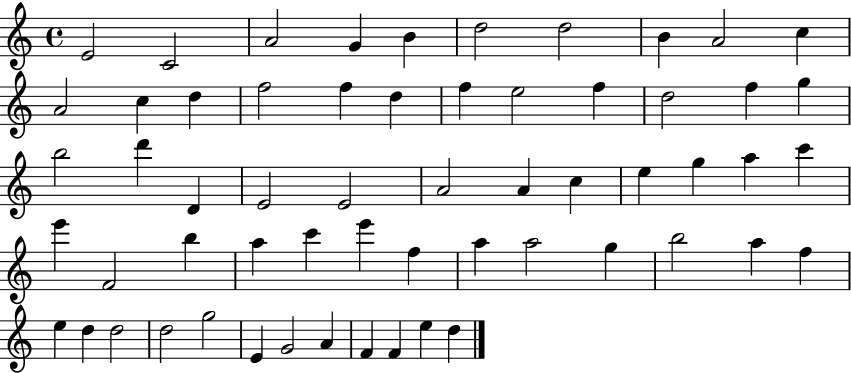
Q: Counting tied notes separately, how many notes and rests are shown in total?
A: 59